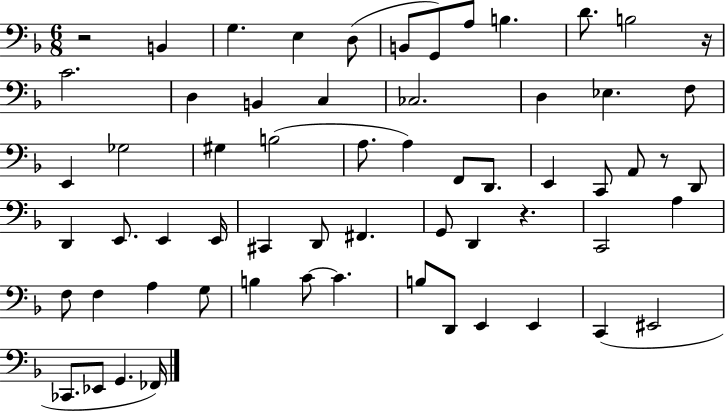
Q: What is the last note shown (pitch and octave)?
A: Fb2